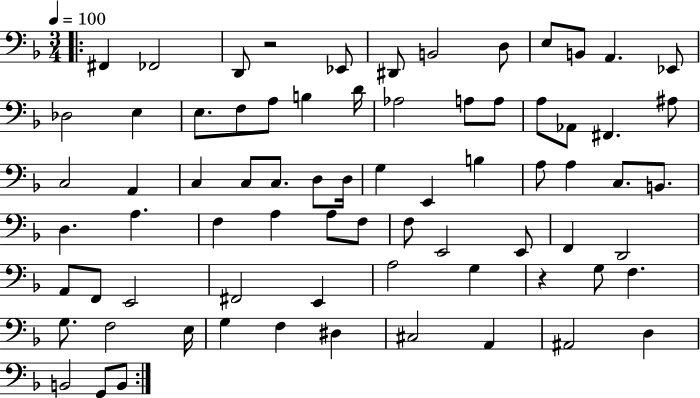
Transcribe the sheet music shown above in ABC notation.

X:1
T:
M:3/4
L:1/8
Q:1/4=100
K:F clef=bass
|: ^F,,2 _F,,4 | D,, z4 _E,, | ^D,, =B,,4 =D, | E, =B,, A,,3 _E,, |
_D,4 E,2 | E,3/2 F, A, =B,2 D/2 | _A,4 =A, =A, | A, _A,, ^F,,3 ^A, |
C,4 A,,2 | C,2 C, C,3/2 D, D,/2 | G,2 E,,2 =B,2 | A, A,2 C,3/2 =B,,3/2 |
D,3 A,3 | F,2 A,2 A, F, | F, E,,4 E,, | F,,2 D,,4 |
A,, F,, E,,4 | ^F,,4 E,,2 | A,4 G,2 | z2 G, F,3 |
G,3/2 F,4 E,/2 | G,2 F,2 ^D,2 | ^C,4 A,,2 | ^A,,4 D,2 |
=B,,4 G,, =B,, :|